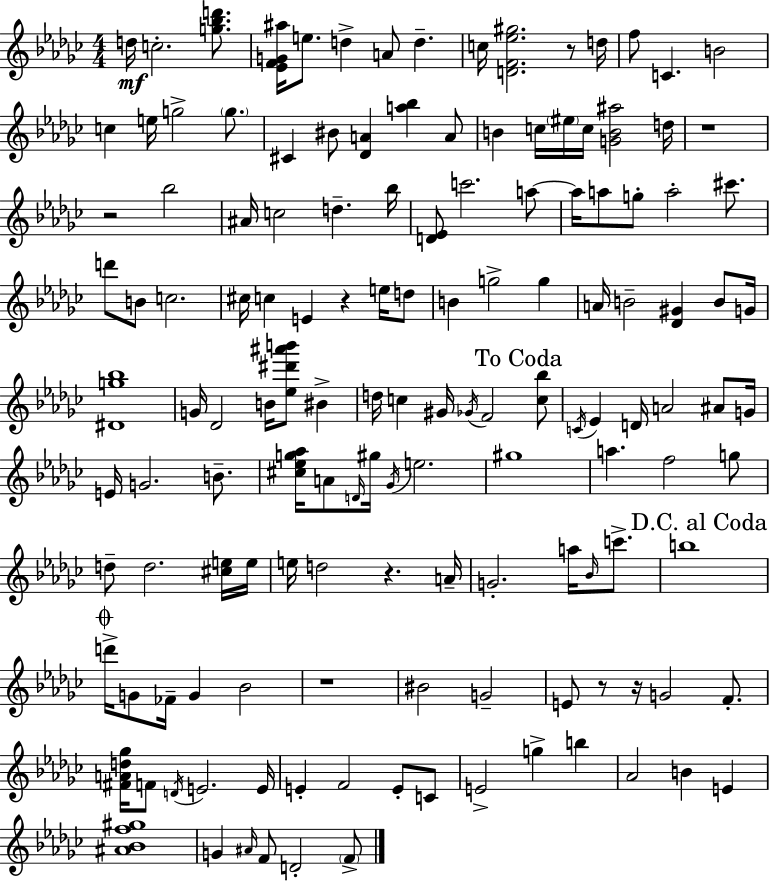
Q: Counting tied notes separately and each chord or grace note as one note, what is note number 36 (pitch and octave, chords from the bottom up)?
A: C6